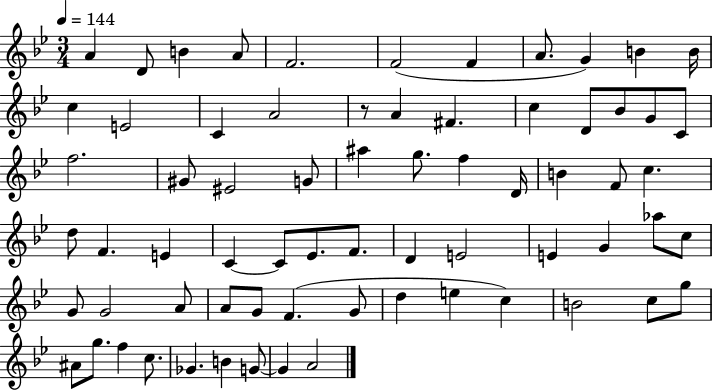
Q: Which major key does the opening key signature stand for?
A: Bb major